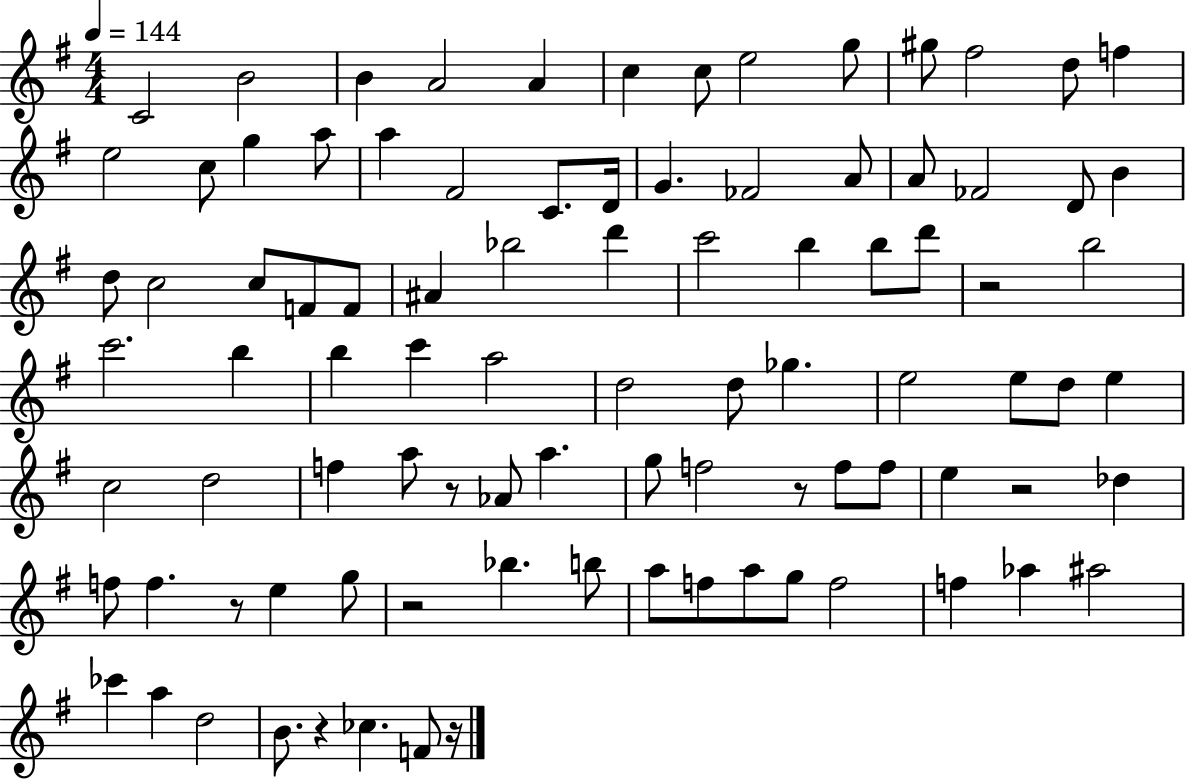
C4/h B4/h B4/q A4/h A4/q C5/q C5/e E5/h G5/e G#5/e F#5/h D5/e F5/q E5/h C5/e G5/q A5/e A5/q F#4/h C4/e. D4/s G4/q. Fb4/h A4/e A4/e Fb4/h D4/e B4/q D5/e C5/h C5/e F4/e F4/e A#4/q Bb5/h D6/q C6/h B5/q B5/e D6/e R/h B5/h C6/h. B5/q B5/q C6/q A5/h D5/h D5/e Gb5/q. E5/h E5/e D5/e E5/q C5/h D5/h F5/q A5/e R/e Ab4/e A5/q. G5/e F5/h R/e F5/e F5/e E5/q R/h Db5/q F5/e F5/q. R/e E5/q G5/e R/h Bb5/q. B5/e A5/e F5/e A5/e G5/e F5/h F5/q Ab5/q A#5/h Cb6/q A5/q D5/h B4/e. R/q Cb5/q. F4/e R/s